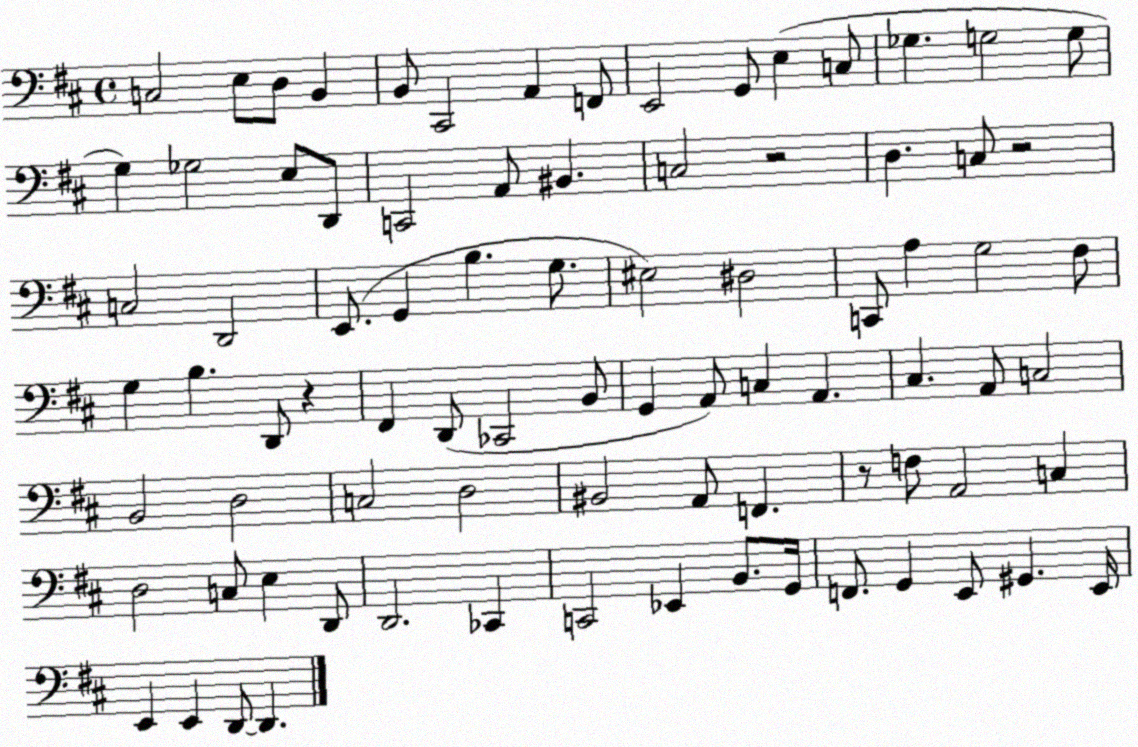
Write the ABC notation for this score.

X:1
T:
M:C
L:1/8
K:D clef=bass
=C,4 E, D, B,,2 | B,, C,,4 A,,2 =F,, | E,,4 G,, (E,2 =C, | _G,3 =G,4 =G, |
G,2) _G,4 E, D,, | =C,,4 A,, ^B,,3 | =C,4 z4 | D,3 =C, z4 |
=C,4 D,,4 | (E,,3/2 G,,2 B,3 G,3/2 | ^E,4) ^D,4 | =C,, A,2 G,4 F, |
G,2 B,3 D,, z2 | F,,2 (D,, _C,,4 B,, | G,,2 A,,) =C,2 A,,3 | C,3 A,, =C,4 |
B,,4 D,4 | =C,4 D,4 | ^B,,4 A,, =F,,3 | z =F, A,,4 =C,2 |
D,4 =C, E,2 D,, | D,,6 _C,,2 | =C,,4 _E,,2 B,,3/2 G,,/2 | =F,,3/2 G,,2 E,, ^G,,3 E,,/2 |
E,,2 E,,2 D,,- D,,3 |]